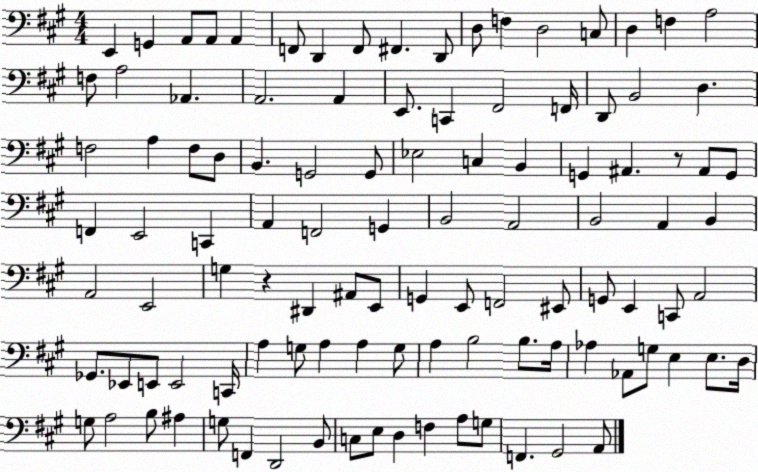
X:1
T:
M:4/4
L:1/8
K:A clef=bass
E,,2 =G,,2 A,, A,, A,,2 | =F,, D,,2 =F,, ^F,,3 D,, | D, =F,2 D,4 =C, | D,2 =F,2 A,4 |
=F, A,4 _A,,3 | A,,6 A,,2 | E,,3/2 =C,,2 F,,4 =F,,/2 | D,, B,,4 D,3 |
=F,4 A,2 =F, D, | B,,3 =G,,4 =G,, | _E,4 =C,2 B,,2 | =G,,2 ^A,,3 z ^A,, =G,, |
=F,,2 E,,4 =C,,2 | A,,2 =F,,4 =G,,2 | B,,4 A,,4 | B,,4 A,,2 B,,2 |
A,,4 E,,4 | =G,2 z2 ^D,,2 ^A,, E,, | =G,,2 E,, =F,,4 ^E,, | =G,, E,,2 =C,, A,,4 |
_G,,3/2 _E,, =E,, =E,,4 =C,,/2 | A,2 =G, A,2 A,2 =G, | A,2 B,4 B,3/2 A,/2 | _A,2 _A,, =G, E,2 E,3/2 D,/2 |
=G, A,4 B, ^A,2 | =G, =F,,2 D,,4 B,, | =C, E, D,2 =F,2 A, =G, | =F,,3 G,,4 A,, |]